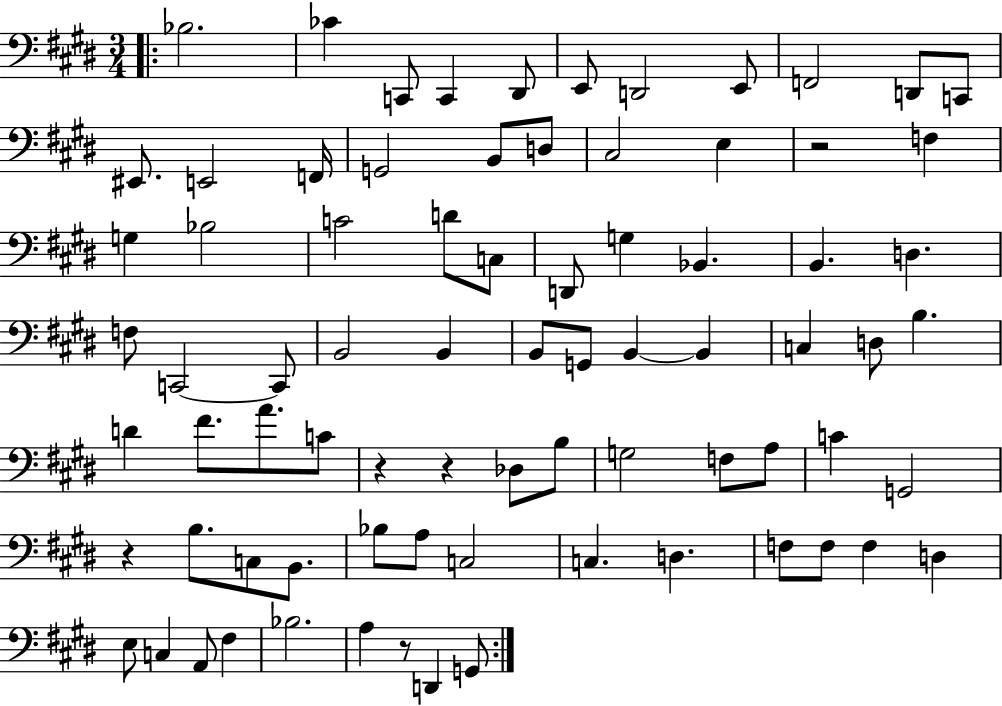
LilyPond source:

{
  \clef bass
  \numericTimeSignature
  \time 3/4
  \key e \major
  \repeat volta 2 { \bar ".|:" bes2. | ces'4 c,8 c,4 dis,8 | e,8 d,2 e,8 | f,2 d,8 c,8 | \break eis,8. e,2 f,16 | g,2 b,8 d8 | cis2 e4 | r2 f4 | \break g4 bes2 | c'2 d'8 c8 | d,8 g4 bes,4. | b,4. d4. | \break f8 c,2~ c,8 | b,2 b,4 | b,8 g,8 b,4~ b,4 | c4 d8 b4. | \break d'4 fis'8. a'8. c'8 | r4 r4 des8 b8 | g2 f8 a8 | c'4 g,2 | \break r4 b8. c8 b,8. | bes8 a8 c2 | c4. d4. | f8 f8 f4 d4 | \break e8 c4 a,8 fis4 | bes2. | a4 r8 d,4 g,8 | }
}